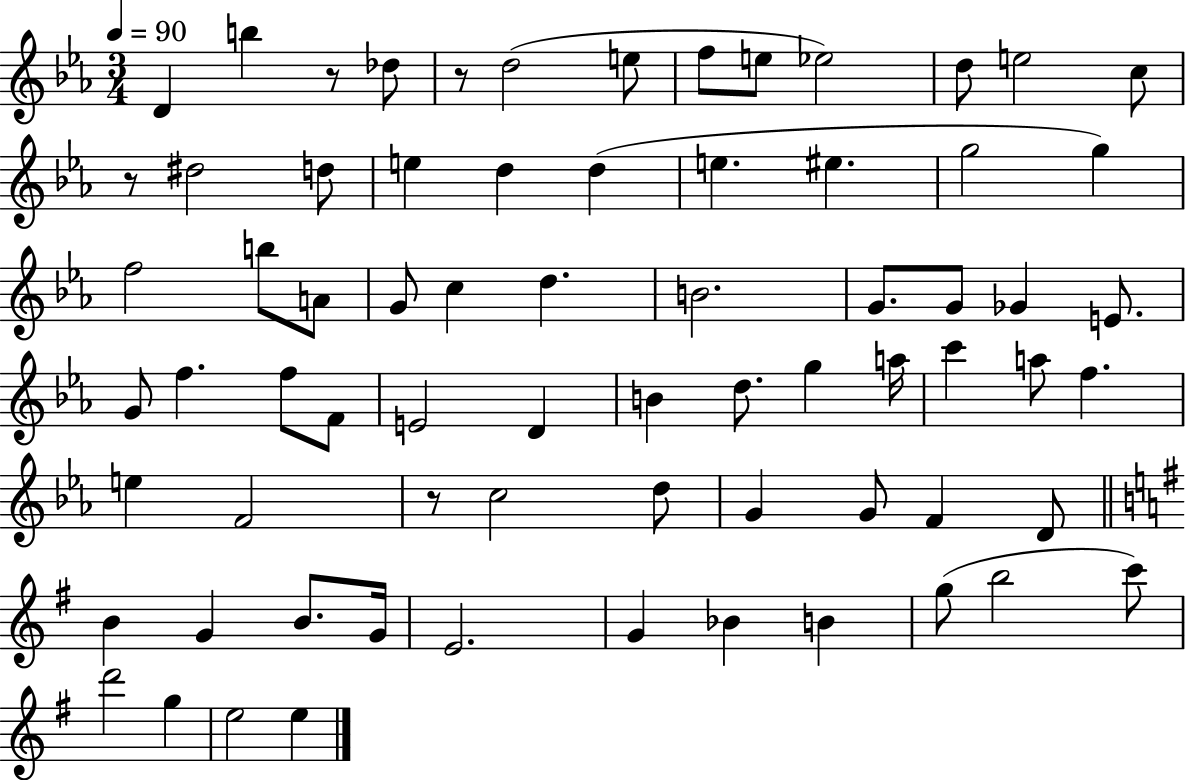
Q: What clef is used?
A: treble